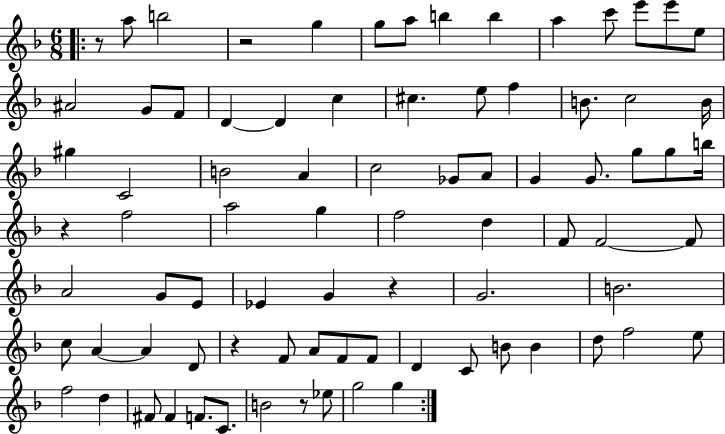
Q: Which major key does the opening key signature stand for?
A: F major